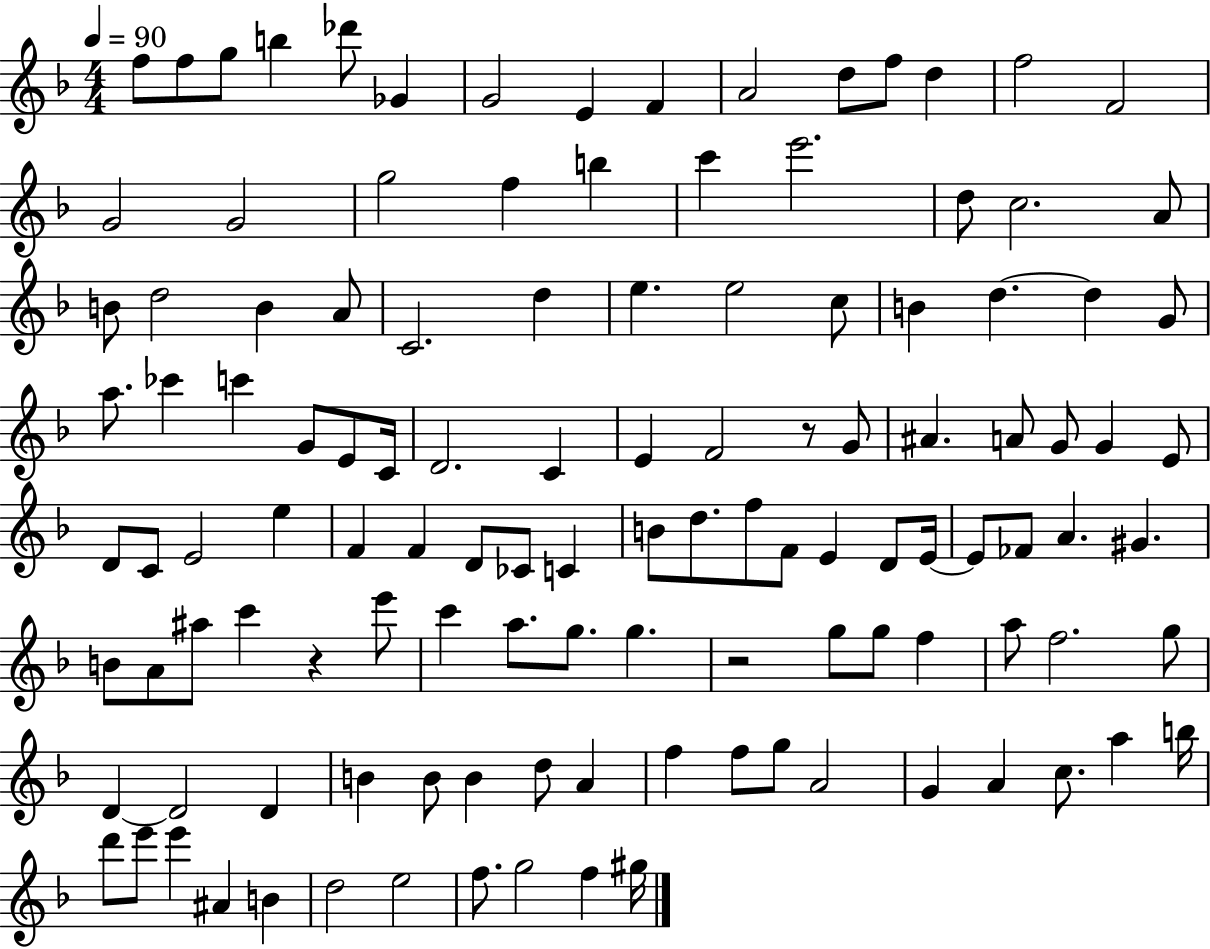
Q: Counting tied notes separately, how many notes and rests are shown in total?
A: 120